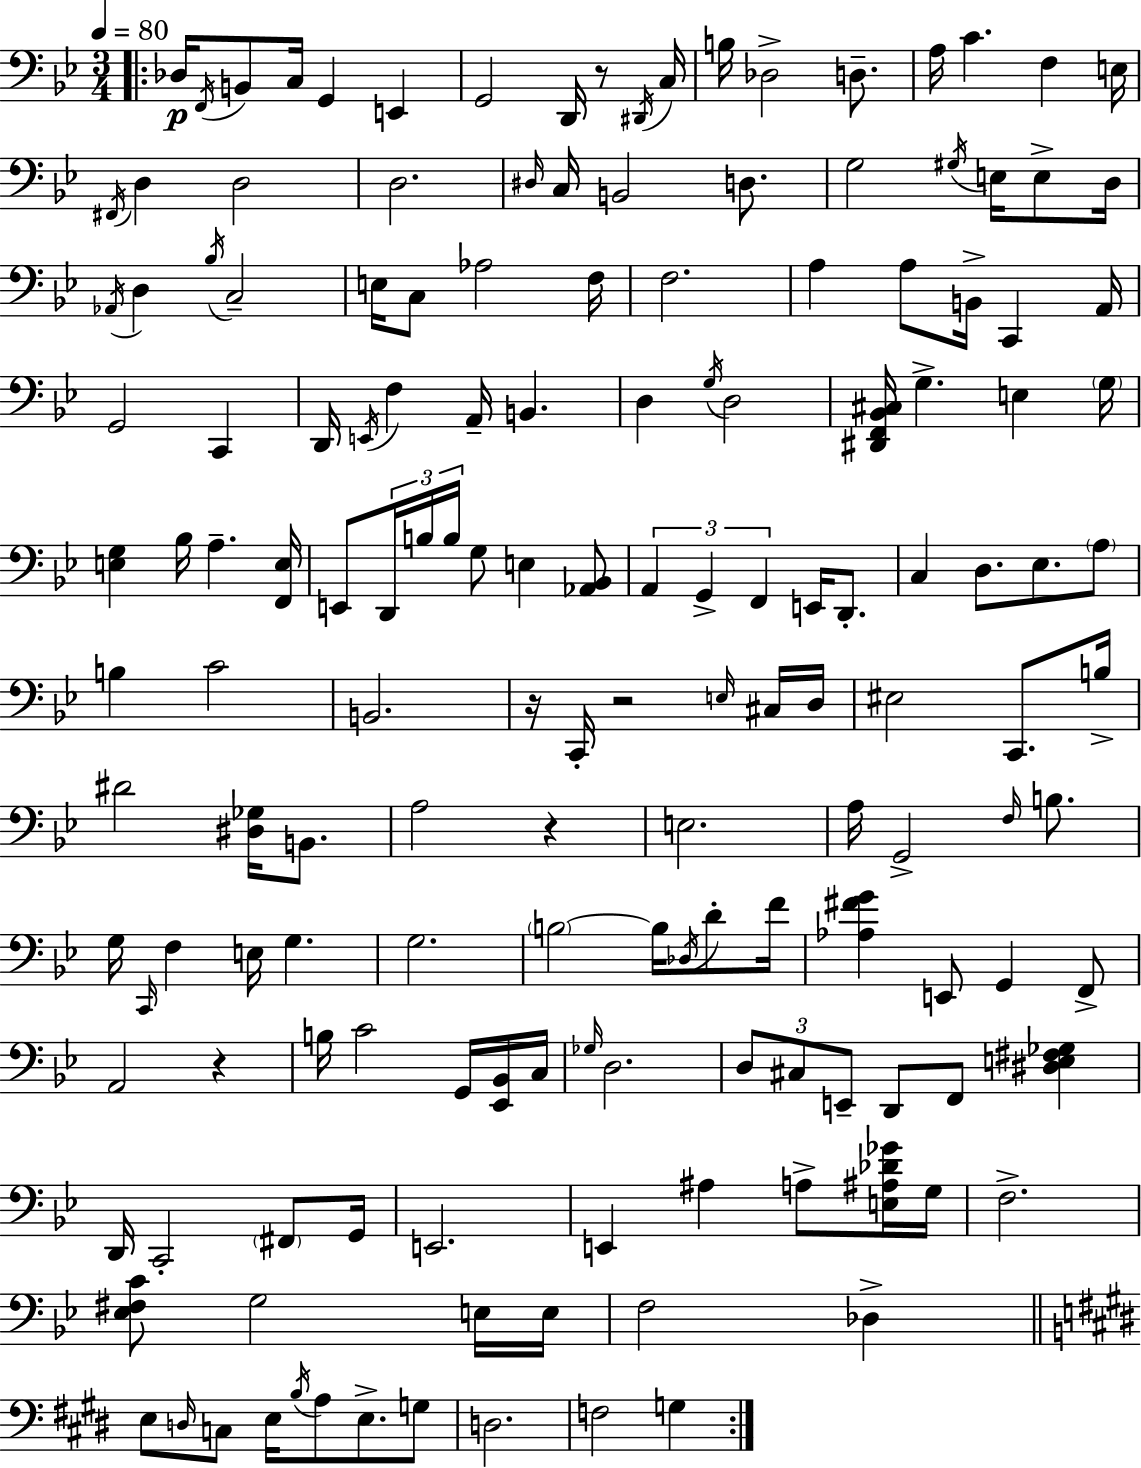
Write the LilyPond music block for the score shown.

{
  \clef bass
  \numericTimeSignature
  \time 3/4
  \key g \minor
  \tempo 4 = 80
  \repeat volta 2 { \bar ".|:" des16\p \acciaccatura { f,16 } b,8 c16 g,4 e,4 | g,2 d,16 r8 \acciaccatura { dis,16 } c16 | b16 des2-> d8.-- | a16 c'4. f4 e16 | \break \acciaccatura { fis,16 } d4 d2 | d2. | \grace { dis16 } c16 b,2 d8. | g2 \acciaccatura { gis16 } e16 e8-> d16 | \break \acciaccatura { aes,16 } d4 \acciaccatura { bes16 } c2-- | e16 c8 aes2 f16 | f2. | a4 a8 b,16-> c,4 a,16 | \break g,2 c,4 | d,16 \acciaccatura { e,16 } f4 a,16-- b,4. | d4 \acciaccatura { g16 } d2 | <dis, f, bes, cis>16 g4.-> e4 \parenthesize g16 | \break <e g>4 bes16 a4.-- <f, e>16 | e,8 \tuplet 3/2 { d,16 b16 b16 } g8 e4 <aes, bes,>8 | \tuplet 3/2 { a,4 g,4-> f,4 } e,16 d,8.-. | c4 d8. ees8. \parenthesize a8 | \break b4 c'2 | b,2. | r16 c,16-. r2 \grace { e16 } cis16 d16 | eis2 c,8. b16-> | \break dis'2 <dis ges>16 b,8. | a2 r4 | e2. | a16 g,2-> \grace { f16 } b8. | \break g16 \grace { c,16 } f4 e16 g4. | g2. | \parenthesize b2~ b16 \acciaccatura { des16 } d'8-. f'16 | <aes fis' g'>4 e,8 g,4 f,8-> | \break a,2 r4 | b16 c'2 g,16 <ees, bes,>16 c16 | \grace { ges16 } d2. | \tuplet 3/2 { d8 cis8 e,8-- } d,8 f,8 <dis e fis ges>4 | \break d,16 c,2-. \parenthesize fis,8 g,16 | e,2. | e,4 ais4 a8-> <e ais des' ges'>16 g16 | f2.-> | \break <ees fis c'>8 g2 e16 e16 | f2 des4-> | \bar "||" \break \key e \major e8 \grace { d16 } c8 e16 \acciaccatura { b16 } a8 e8.-> g8 | d2. | f2 g4 | }
}